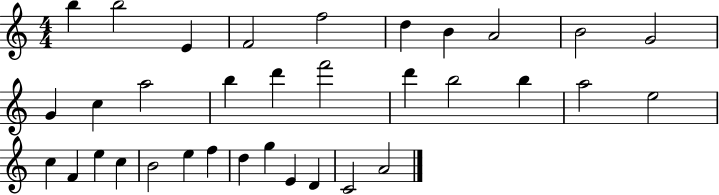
{
  \clef treble
  \numericTimeSignature
  \time 4/4
  \key c \major
  b''4 b''2 e'4 | f'2 f''2 | d''4 b'4 a'2 | b'2 g'2 | \break g'4 c''4 a''2 | b''4 d'''4 f'''2 | d'''4 b''2 b''4 | a''2 e''2 | \break c''4 f'4 e''4 c''4 | b'2 e''4 f''4 | d''4 g''4 e'4 d'4 | c'2 a'2 | \break \bar "|."
}